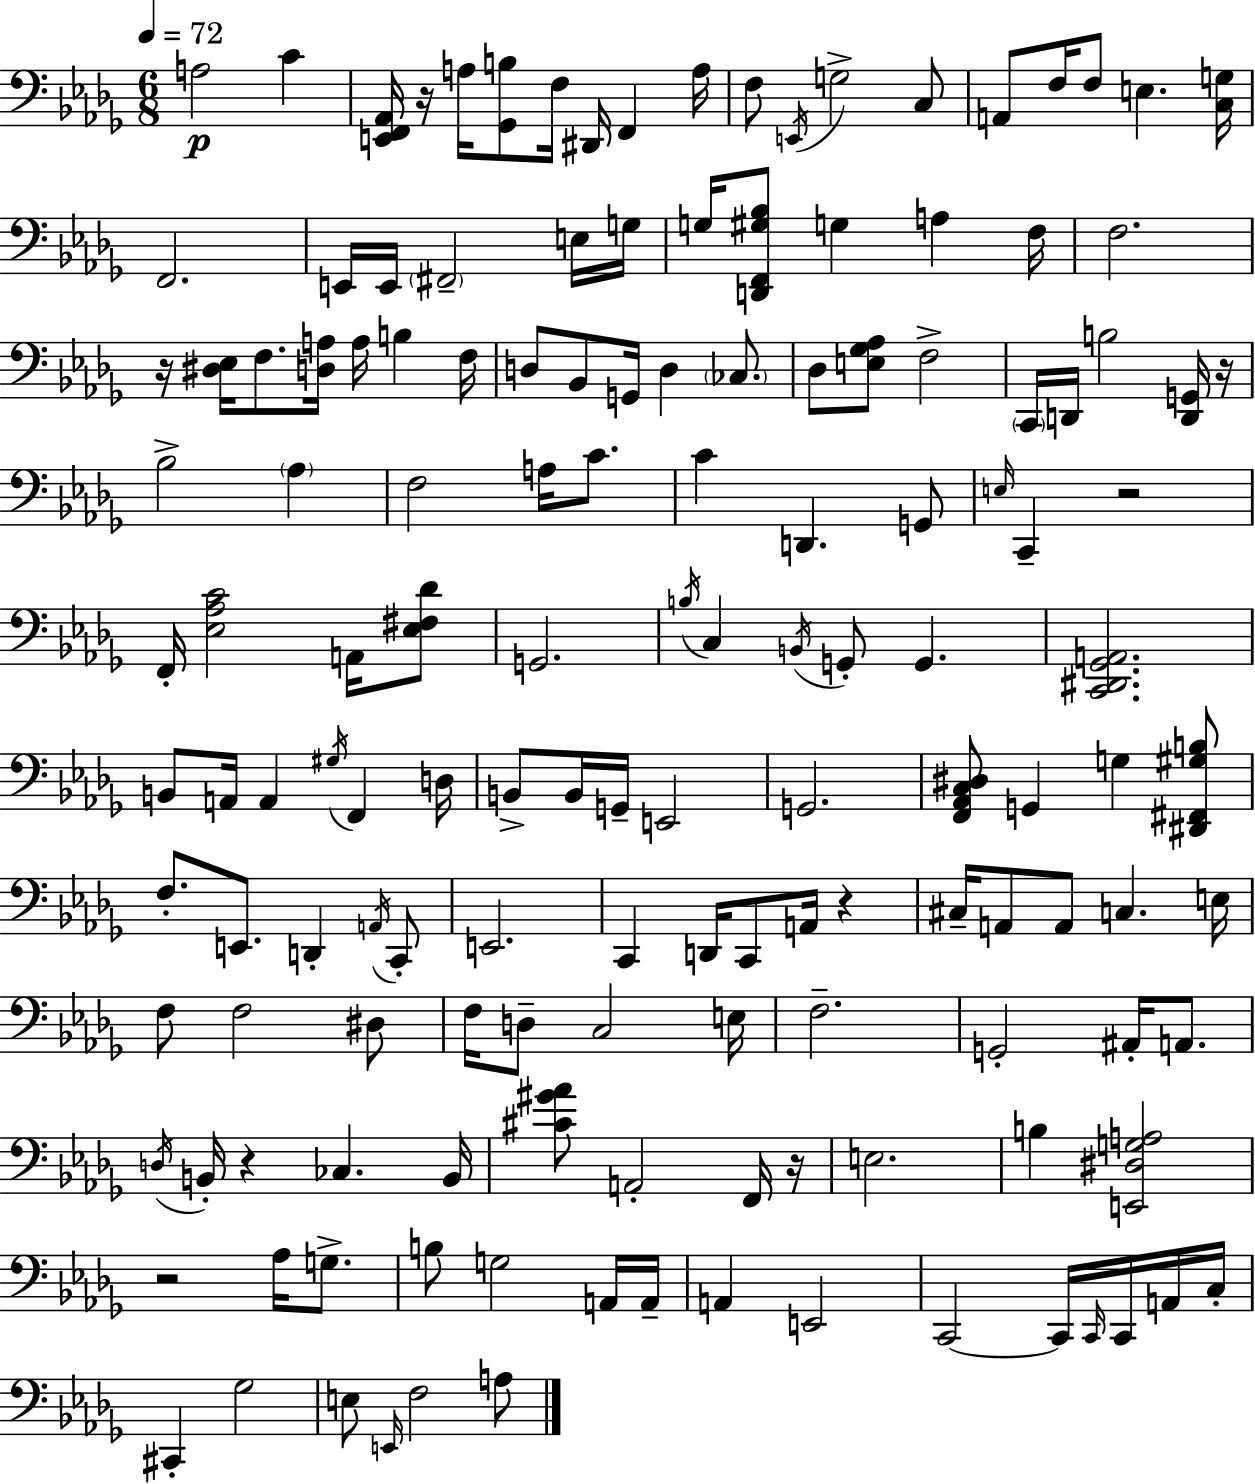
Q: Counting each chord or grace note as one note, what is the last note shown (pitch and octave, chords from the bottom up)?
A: A3